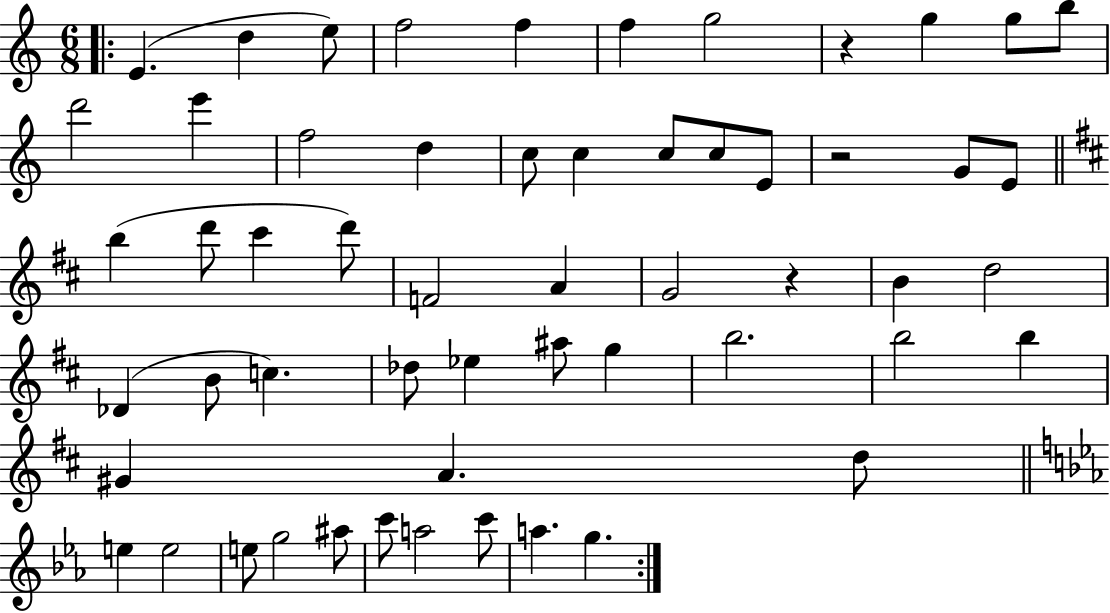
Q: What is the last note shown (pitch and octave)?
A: G5